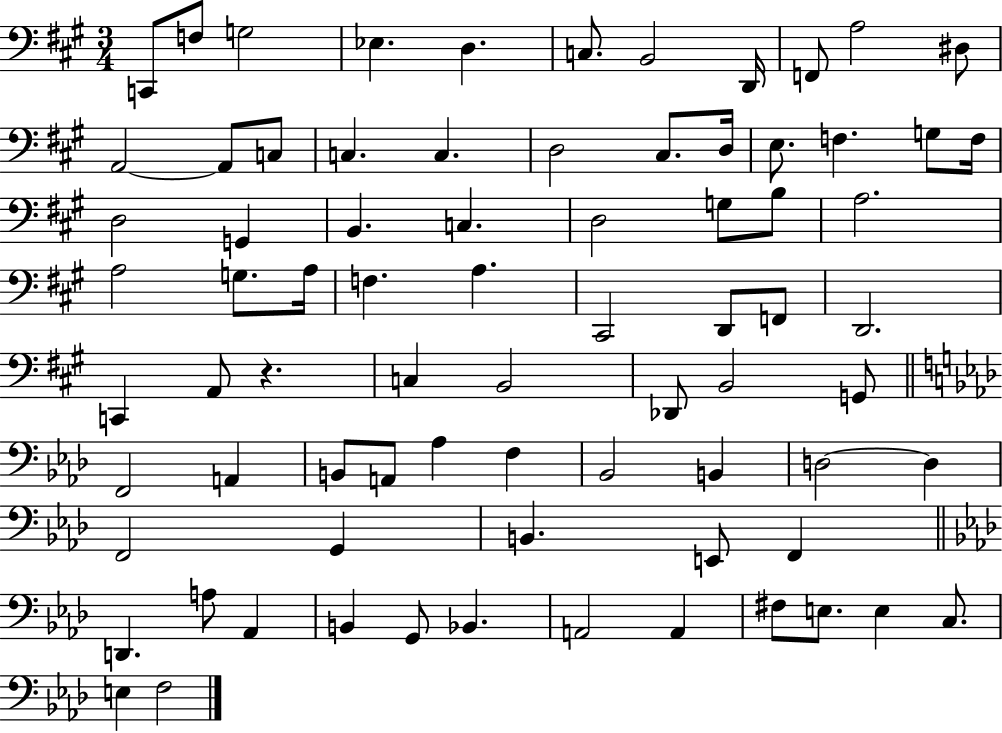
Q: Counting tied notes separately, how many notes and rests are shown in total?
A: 77